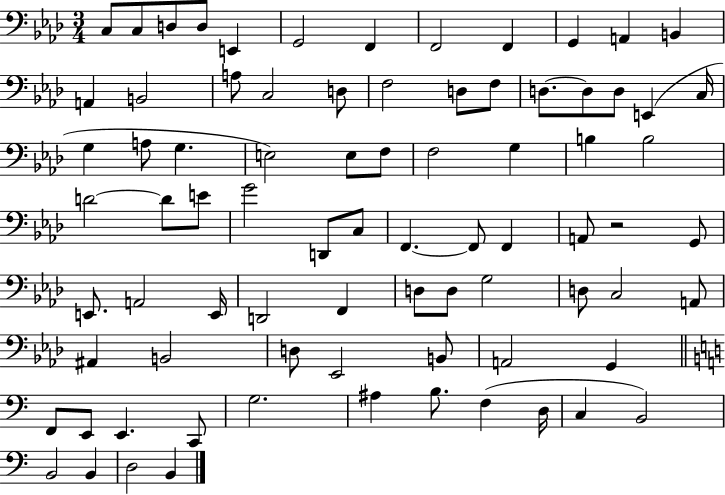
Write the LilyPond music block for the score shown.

{
  \clef bass
  \numericTimeSignature
  \time 3/4
  \key aes \major
  c8 c8 d8 d8 e,4 | g,2 f,4 | f,2 f,4 | g,4 a,4 b,4 | \break a,4 b,2 | a8 c2 d8 | f2 d8 f8 | d8.~ d8 d8 e,4( c16 | \break g4 a8 g4. | e2) e8 f8 | f2 g4 | b4 b2 | \break d'2~ d'8 e'8 | g'2 d,8 c8 | f,4.~ f,8 f,4 | a,8 r2 g,8 | \break e,8. a,2 e,16 | d,2 f,4 | d8 d8 g2 | d8 c2 a,8 | \break ais,4 b,2 | d8 ees,2 b,8 | a,2 g,4 | \bar "||" \break \key c \major f,8 e,8 e,4. c,8 | g2. | ais4 b8. f4( d16 | c4 b,2) | \break b,2 b,4 | d2 b,4 | \bar "|."
}